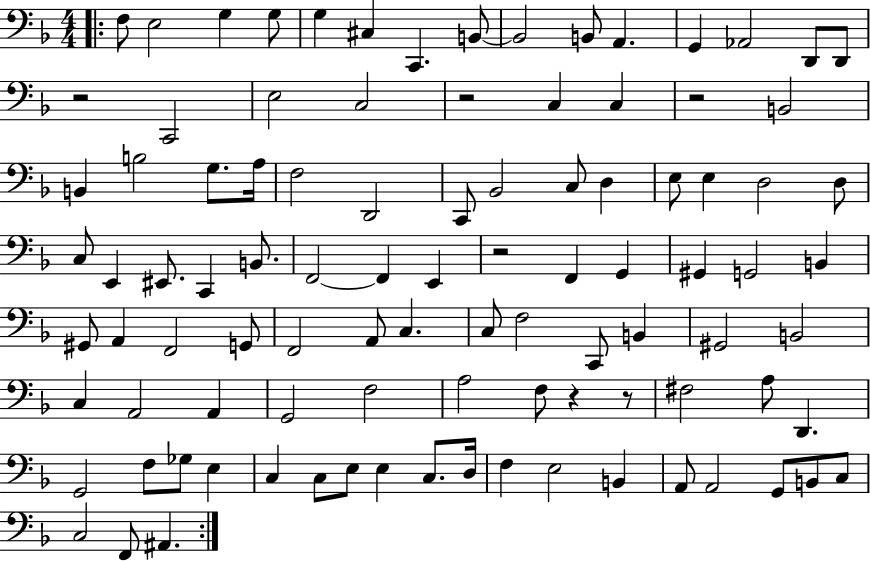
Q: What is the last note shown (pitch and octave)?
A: A#2